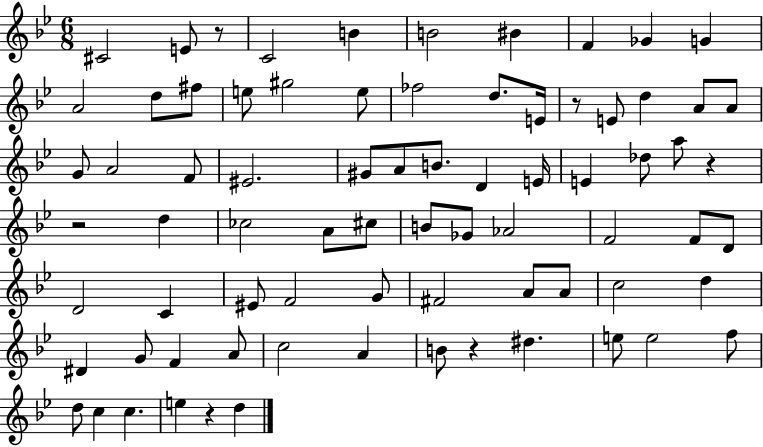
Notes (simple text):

C#4/h E4/e R/e C4/h B4/q B4/h B#4/q F4/q Gb4/q G4/q A4/h D5/e F#5/e E5/e G#5/h E5/e Fb5/h D5/e. E4/s R/e E4/e D5/q A4/e A4/e G4/e A4/h F4/e E#4/h. G#4/e A4/e B4/e. D4/q E4/s E4/q Db5/e A5/e R/q R/h D5/q Cb5/h A4/e C#5/e B4/e Gb4/e Ab4/h F4/h F4/e D4/e D4/h C4/q E#4/e F4/h G4/e F#4/h A4/e A4/e C5/h D5/q D#4/q G4/e F4/q A4/e C5/h A4/q B4/e R/q D#5/q. E5/e E5/h F5/e D5/e C5/q C5/q. E5/q R/q D5/q